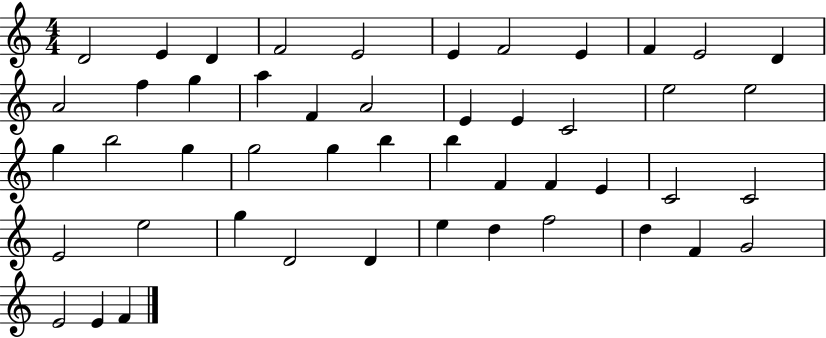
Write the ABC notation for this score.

X:1
T:
M:4/4
L:1/8
K:C
D4 E2 D2 | F4 E4 | E2 F4 E2 | F2 E4 D2 |
A4 f2 g2 | a2 F2 A4 | E2 E2 C4 | e4 e4 |
g2 b4 g2 | g4 g2 b2 | b2 F2 F2 E2 | C4 C4 |
E4 e4 | g2 D4 D2 | e2 d2 f4 | d2 F2 G4 |
E4 E2 F2 |]